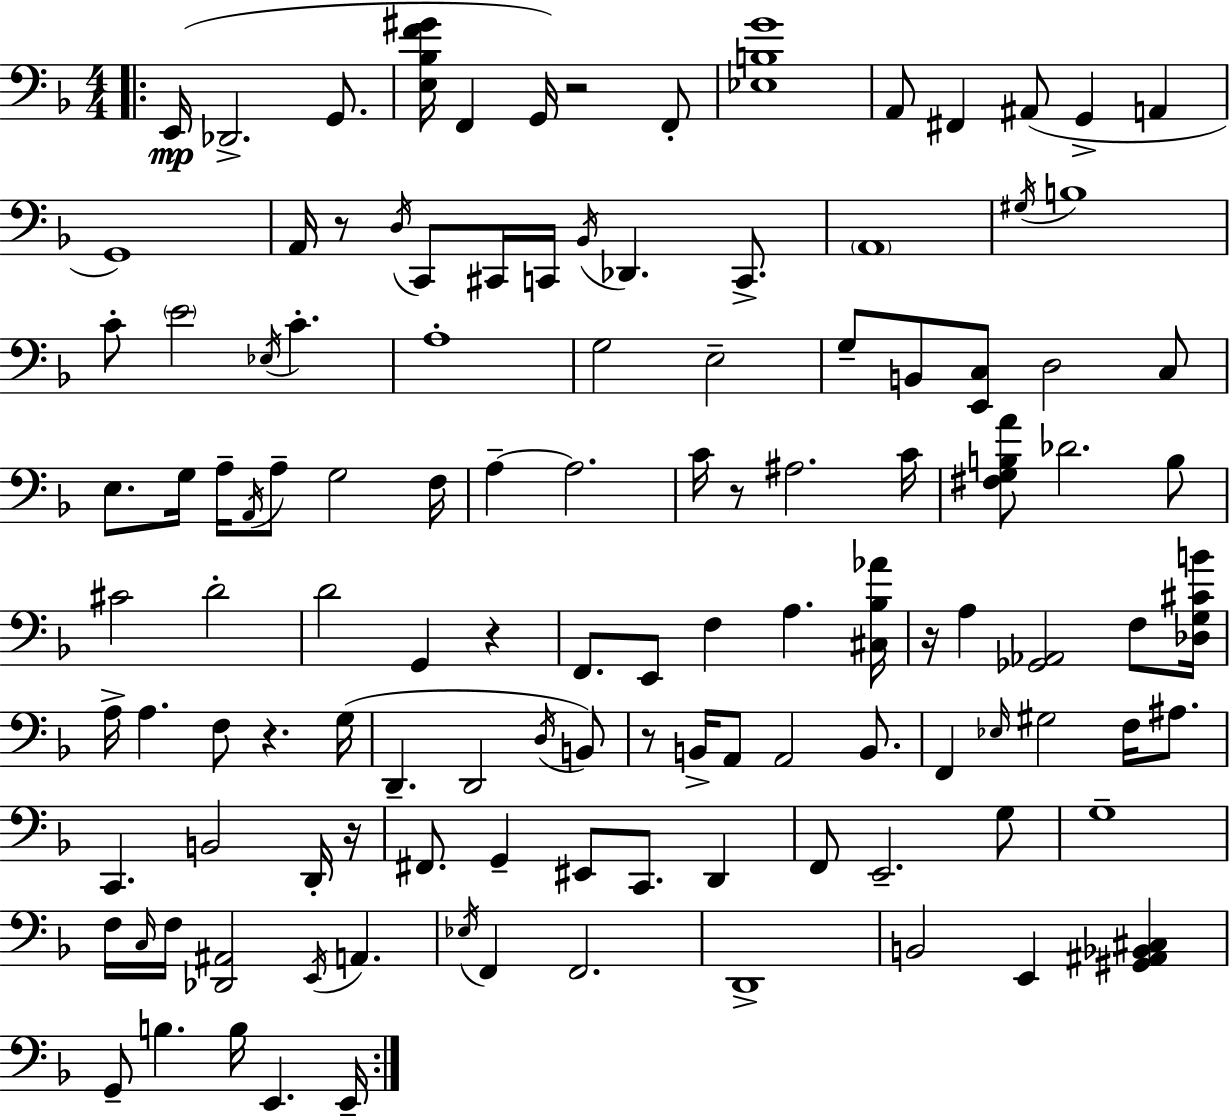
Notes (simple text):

E2/s Db2/h. G2/e. [E3,Bb3,F4,G#4]/s F2/q G2/s R/h F2/e [Eb3,B3,G4]/w A2/e F#2/q A#2/e G2/q A2/q G2/w A2/s R/e {D3/s} C2/e C#2/s C2/s {Bb2/s} Db2/q. C2/e. A2/w {G#3/s} B3/w C4/e E4/h {Eb3/s} C4/q. A3/w G3/h E3/h G3/e B2/e [E2,C3]/e D3/h C3/e E3/e. G3/s A3/s {A2/s} A3/e G3/h F3/s A3/q A3/h. C4/s R/e A#3/h. C4/s [F#3,G3,B3,A4]/e Db4/h. B3/e C#4/h D4/h D4/h G2/q R/q F2/e. E2/e F3/q A3/q. [C#3,Bb3,Ab4]/s R/s A3/q [Gb2,Ab2]/h F3/e [Db3,G3,C#4,B4]/s A3/s A3/q. F3/e R/q. G3/s D2/q. D2/h {D3/s} B2/e R/e B2/s A2/e A2/h B2/e. F2/q {Eb3/s} G#3/h F3/s A#3/e. C2/q. B2/h D2/s R/s F#2/e. G2/q E#2/e C2/e. D2/q F2/e E2/h. G3/e G3/w F3/s {C3/s} F3/s [Db2,A#2]/h {E2/s} A2/q. {Eb3/s} F2/q F2/h. D2/w B2/h E2/q [G#2,A#2,Bb2,C#3]/q G2/e B3/q. B3/s E2/q. E2/s